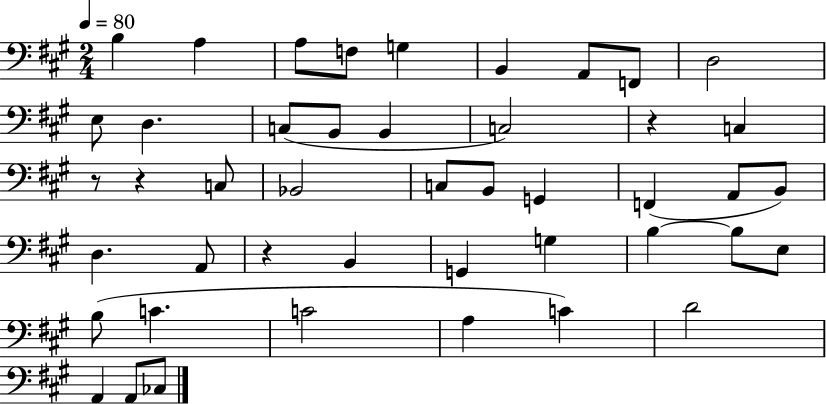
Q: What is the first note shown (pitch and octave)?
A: B3